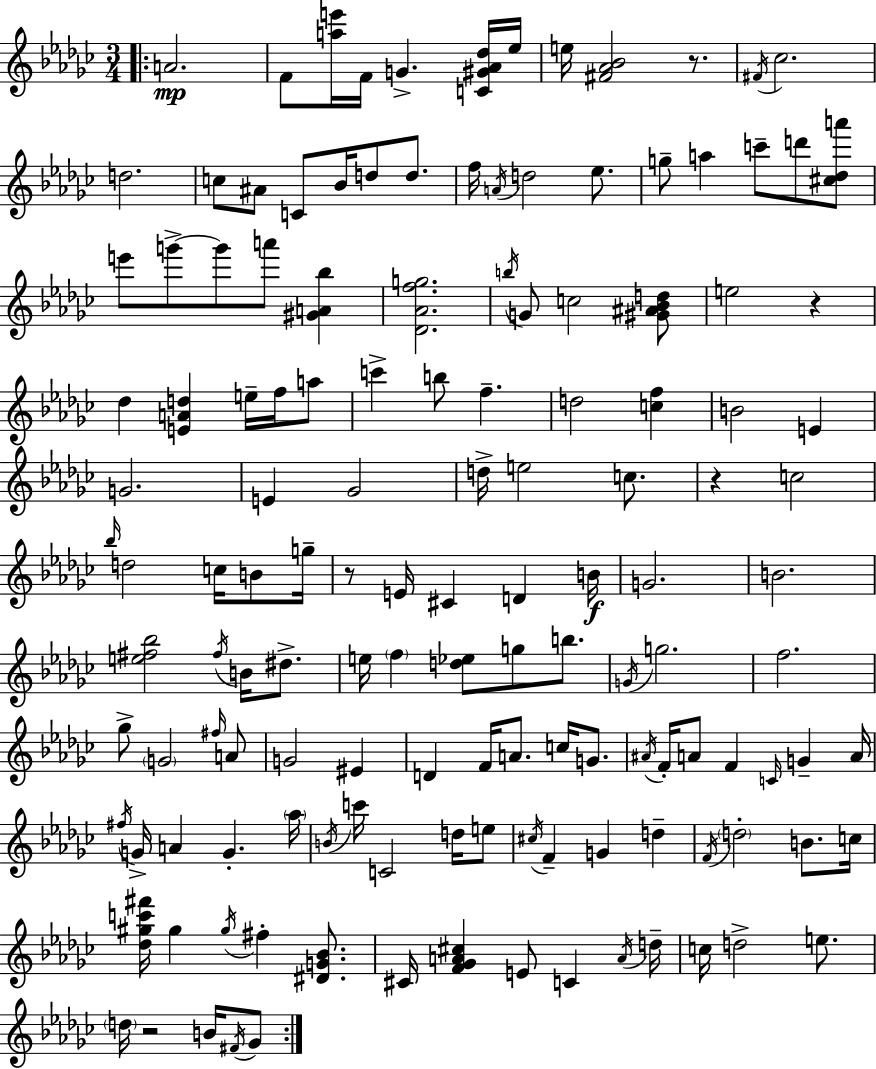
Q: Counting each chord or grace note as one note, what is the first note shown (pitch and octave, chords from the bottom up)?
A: A4